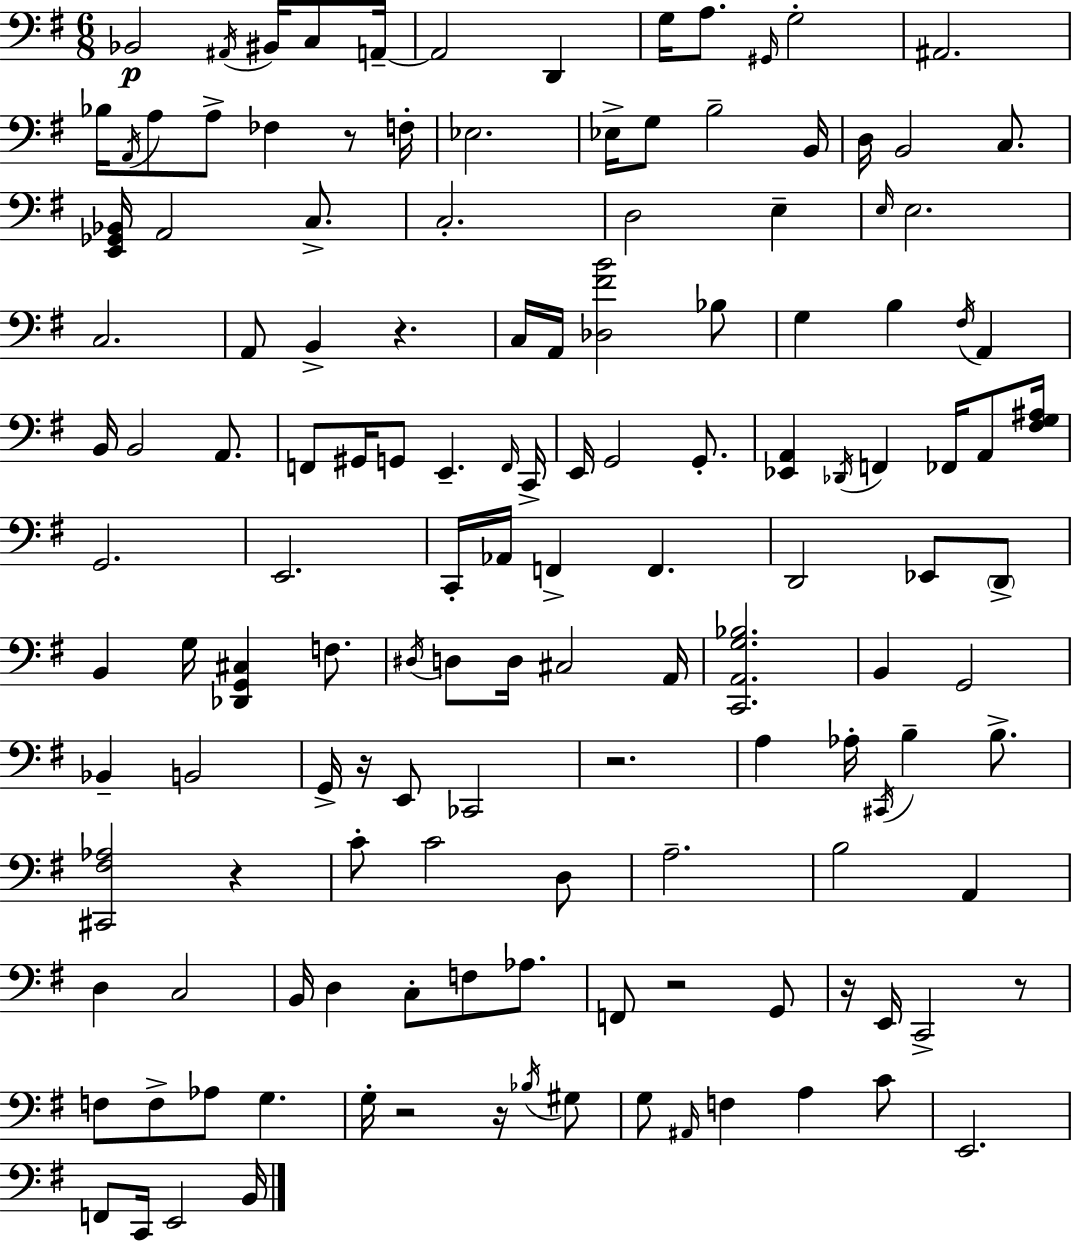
X:1
T:
M:6/8
L:1/8
K:Em clef=bass
!p!_B,,4 {/^A,,/2} ^B,,/2 C, !tenuto!=A,,/2- | A,,4 D,,2 | G,/2 A,3/2 {^G,,/2} .=G,4 | ^A,,6 |
_B,/2 {/A,,/2} A, !accent!A, _F,2 z .=F,/2 | _E,6 | !accent!_E,/2 G, !tenuto!B,4 B,,/2 | D,/2 B,,4 C,3/2 |
[E,,_G,,_B,,]/2 A,,4 !accent!C,3/2 | .C,6 | D,4 !tenuto!E,2 | {E,/2} E,6 |
C,6 | A,, !accent!B,,2 z3 | C,/2 A,,/2 [_D,FB]4 _B, | G,2 B,2 {/F,/2} A,,2 |
B,,/2 B,,4 A,,3/2 | =F,, ^G,,/2 =G,, !tenuto!E,,3 {=F,,/2} !accent!C,,/2 | E,,/2 G,,4 .G,,3/2 | [_E,,A,,]2 {/_D,,/2} =F,,2 _F,,/2 A,, [^F,G,^A,]/2 |
G,,6 | E,,6 | .C,,/2 _A,,/2 !accent!=F,,2 =F,,3 | D,,4 _E,, !accent!D,, |
B,,2 G,/2 [_D,,G,,^C,]2 =F,3/2 | {/^D,/2} =D, =D,/2 ^C,4 A,,/2 | [C,,A,,G,_B,]6 | B,,2 G,,4 |
!tenuto!_B,,2 =B,,4 | !accent!G,,/2 z/2 E,, _C,,4 | z6 | A,2 ._A,/2 {/^C,,/2} !tenuto!B,2 !accent!B,3/2 |
[^C,,F,_A,]4 z2 | .C C4 D, | !tenuto!A,6 | B,4 A,,2 |
D,2 C,4 | B,,/2 D,2 .C, =F, _A,3/2 | =F,, z4 G,, | z/2 E,,/2 !accent!C,,4 z |
=F, !accent!=F, _A, G,3 | .G,/2 z4 z/2 {/_B,/2} ^G, | G, {^A,,/2} =F,2 =A,2 C | E,,6 |
=F,, C,,/2 E,,4 B,,/2 |]